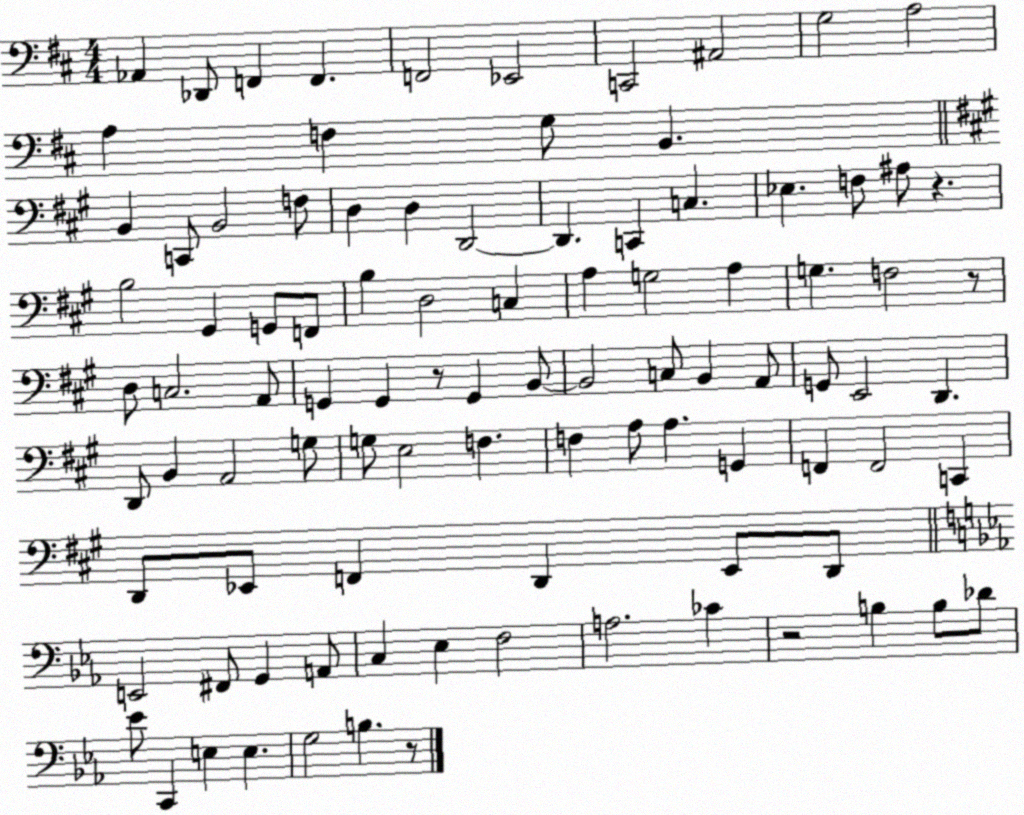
X:1
T:
M:4/4
L:1/8
K:D clef=bass
_A,,2 _D,, =F,,2 =F,,3 | =F,,4 _E,,4 | =C,,4 ^A,,4 | G,4 A,4 |
A,2 =F,2 G, B,,3 ||
K:A clef=bass
B,,2 =C,, B,,4 =F, | D,2 D,2 D,,4- | D,,3 =C,,2 =C,3 | _E,3 =F, ^A, z3 |
B,4 G,,2 =G,, =F,, | B,2 D,4 =C,2 | A,2 =G,4 A,2 | =G,3 =F,4 z |
D, =C,6 A,, | =G,,2 =G,,2 z =G,,2 B,,- | B,,4 =C, B,,2 A,, | =G,, E,,4 D,,3 |
D,, B,,2 A,,4 =G, | =G, E,4 =F,3 | =F,2 A, A,3 =G,,2 | =F,,2 =F,,4 =C,,2 |
D,, _E,, =F,,2 D,,2 _E,, D,, ||
K:Eb clef=bass
=E,,4 ^F,, G,,2 =A,, | C,2 E,2 F,4 | =A,6 _C2 | z4 =B,2 =B, _D |
E C,,2 =E,2 =E,3 | G,4 =B,3 z |]